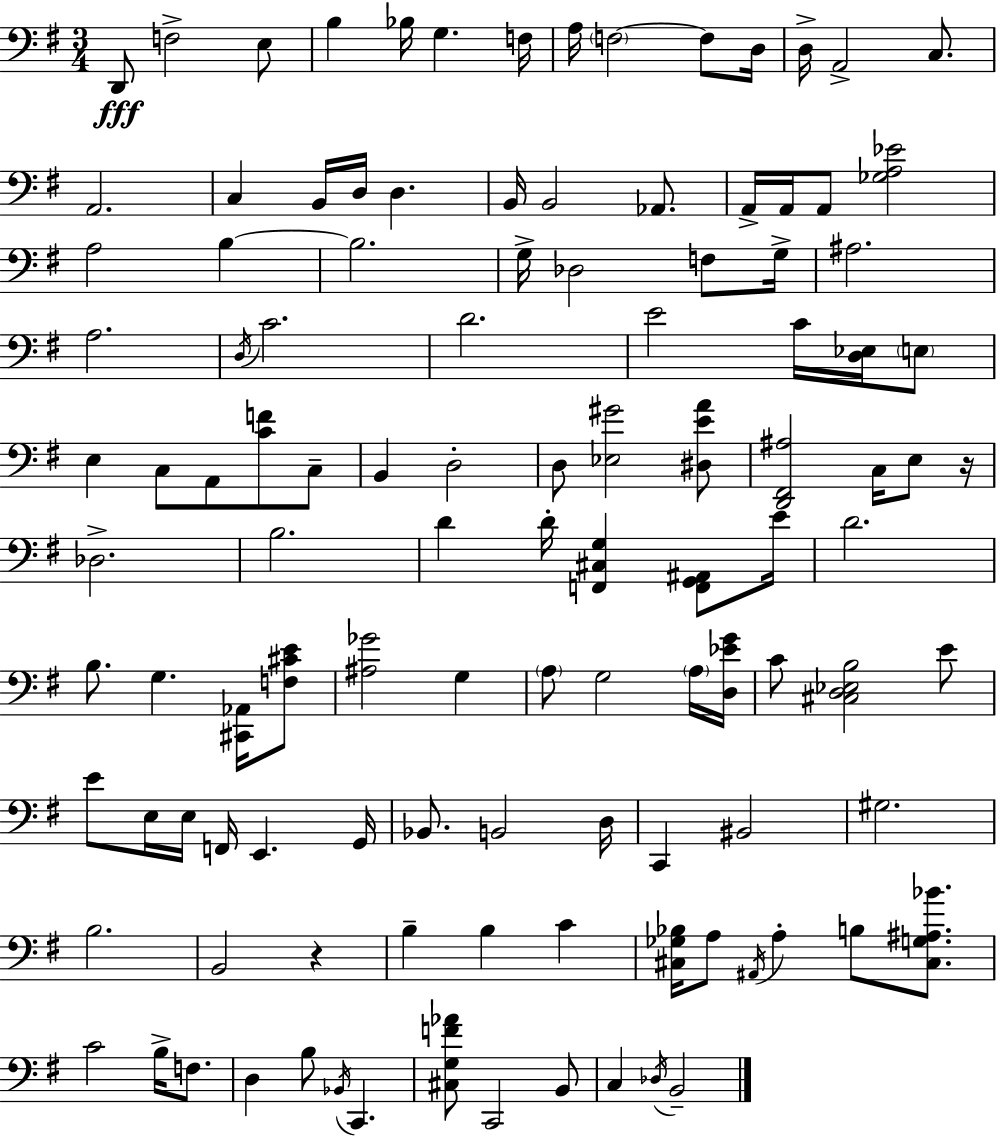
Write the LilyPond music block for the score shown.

{
  \clef bass
  \numericTimeSignature
  \time 3/4
  \key g \major
  d,8\fff f2-> e8 | b4 bes16 g4. f16 | a16 \parenthesize f2~ f8 d16 | d16-> a,2-> c8. | \break a,2. | c4 b,16 d16 d4. | b,16 b,2 aes,8. | a,16-> a,16 a,8 <ges a ees'>2 | \break a2 b4~ | b2. | g16-> des2 f8 g16-> | ais2. | \break a2. | \acciaccatura { d16 } c'2. | d'2. | e'2 c'16 <d ees>16 \parenthesize e8 | \break e4 c8 a,8 <c' f'>8 c8-- | b,4 d2-. | d8 <ees gis'>2 <dis e' a'>8 | <d, fis, ais>2 c16 e8 r16 | \break des2.-> | b2. | d'4 d'16-. <f, cis g>4 <f, g, ais,>8 e'16 | d'2. | \break b8. g4. <cis, aes,>16 <f cis' e'>8 | <ais ges'>2 g4 | \parenthesize a8 g2 \parenthesize a16 <d ees' g'>16 | c'8 <cis d ees b>2 e'8 | \break e'8 e16 e16 f,16 e,4. g,16 | bes,8. b,2 d16 | c,4 bis,2 | gis2. | \break b2. | b,2 r4 | b4-- b4 c'4 | <cis ges bes>16 a8 \acciaccatura { ais,16 } a4-. b8 <cis g ais bes'>8. | \break c'2 b16-> f8. | d4 b8 \acciaccatura { bes,16 } c,4. | <cis g f' aes'>8 c,2 b,8 | c4 \acciaccatura { des16 } b,2-- | \break \bar "|."
}